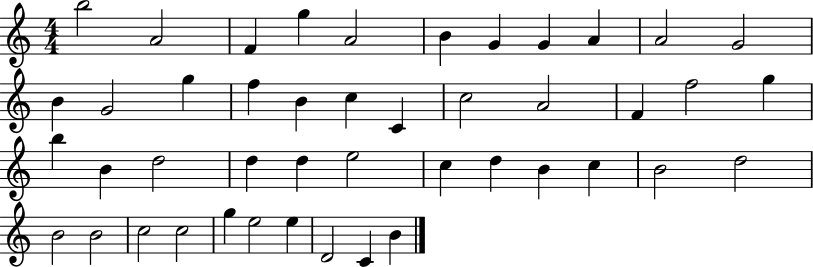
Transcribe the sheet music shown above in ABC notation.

X:1
T:
M:4/4
L:1/8
K:C
b4 A4 | F2 g2 A4 | B2 G2 G2 A2 | A4 G4 |
B2 G4 g2 | f2 B2 c2 C2 | c4 A4 | F2 f4 g2 |
b2 B2 d4 | d2 d2 e4 | c2 d2 B2 c2 | B4 d4 |
B4 B4 | c4 c4 | g2 e4 e2 | D4 C2 B2 |]